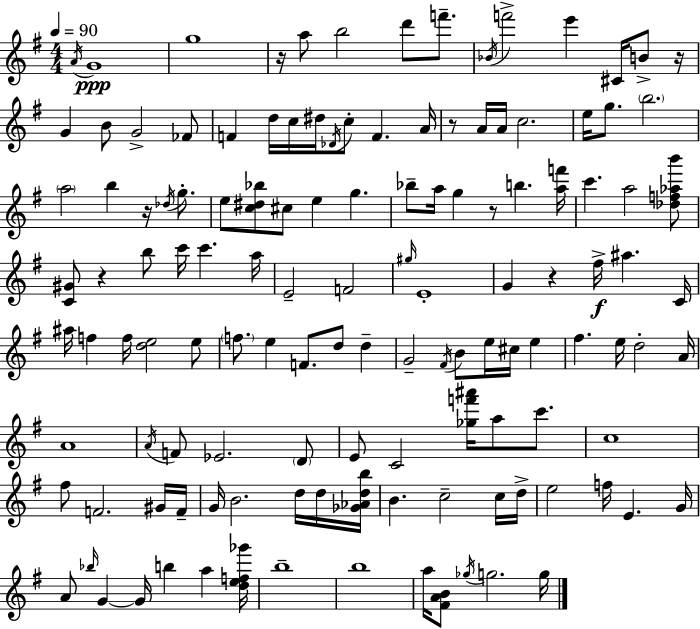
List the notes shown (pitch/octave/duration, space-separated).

{A4/s} G4/w G5/w R/s A5/e B5/h D6/e F6/e. {Bb4/s} F6/h E6/q C#4/s B4/e R/s G4/q B4/e G4/h Fb4/e F4/q D5/s C5/s D#5/s {Db4/s} C5/e F4/q. A4/s R/e A4/s A4/s C5/h. E5/s G5/e. B5/h. A5/h B5/q R/s {Db5/s} G5/e. E5/e [C5,D#5,Bb5]/e C#5/e E5/q G5/q. Bb5/e A5/s G5/q R/e B5/q. [A5,F6]/s C6/q. A5/h [Db5,F5,Ab5,B6]/e [C4,G#4]/e R/q B5/e C6/s C6/q. A5/s E4/h F4/h {G#5/s} E4/w G4/q R/q F#5/s A#5/q. C4/s A#5/s F5/q F5/s [D5,E5]/h E5/e F5/e. E5/q F4/e. D5/e D5/q G4/h {F#4/s} B4/e E5/s C#5/s E5/q F#5/q. E5/s D5/h A4/s A4/w {A4/s} F4/e Eb4/h. D4/e E4/e C4/h [Gb5,F6,A#6]/s A5/e C6/e. C5/w F#5/e F4/h. G#4/s F4/s G4/s B4/h. D5/s D5/s [Gb4,Ab4,D5,B5]/s B4/q. C5/h C5/s D5/s E5/h F5/s E4/q. G4/s A4/e {Bb5/s} G4/q G4/s B5/q A5/q [D5,E5,F5,Gb6]/s B5/w B5/w A5/s [F#4,A4,B4]/e {Gb5/s} G5/h. G5/s